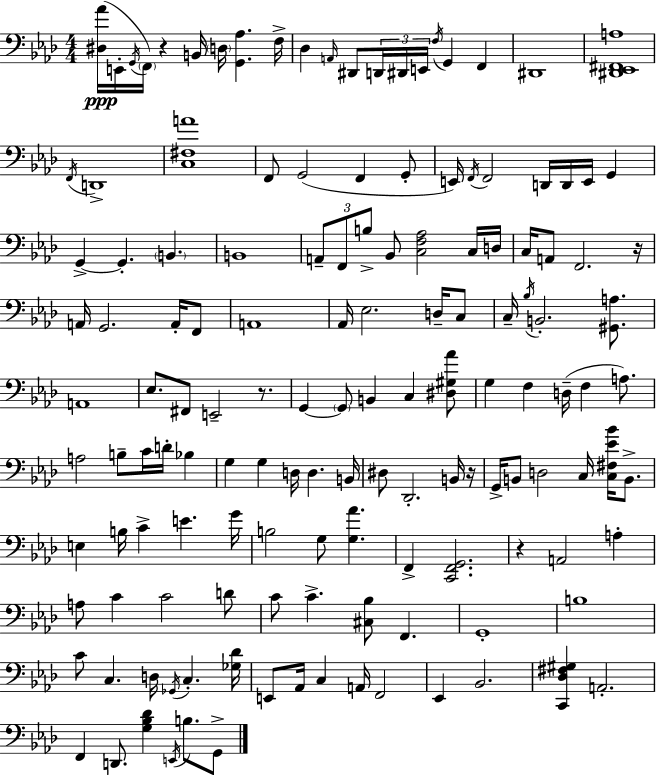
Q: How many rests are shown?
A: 5